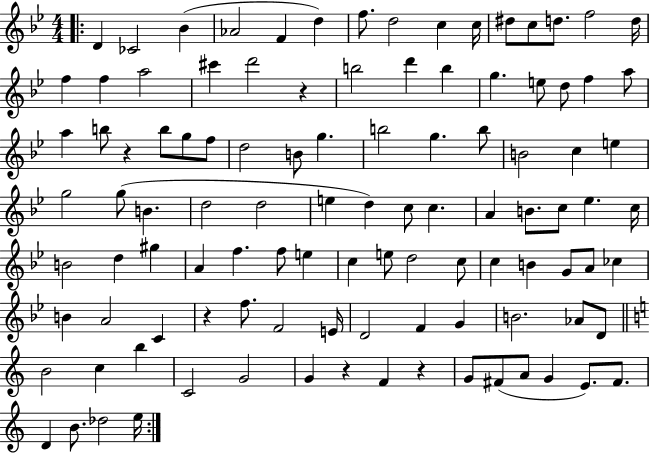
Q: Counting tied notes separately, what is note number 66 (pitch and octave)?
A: D5